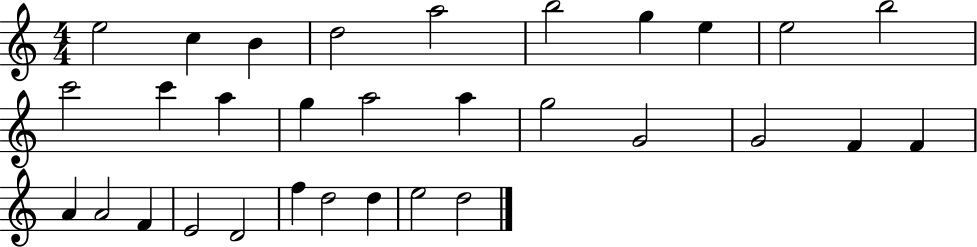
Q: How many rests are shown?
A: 0